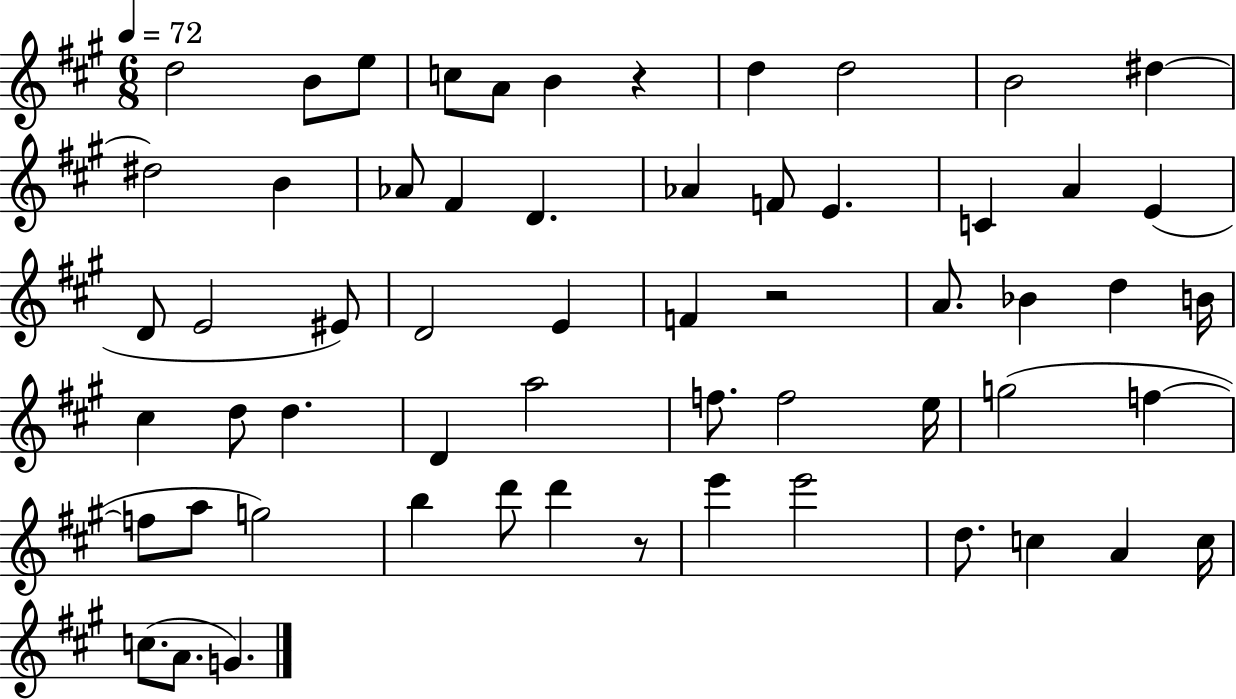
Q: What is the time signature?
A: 6/8